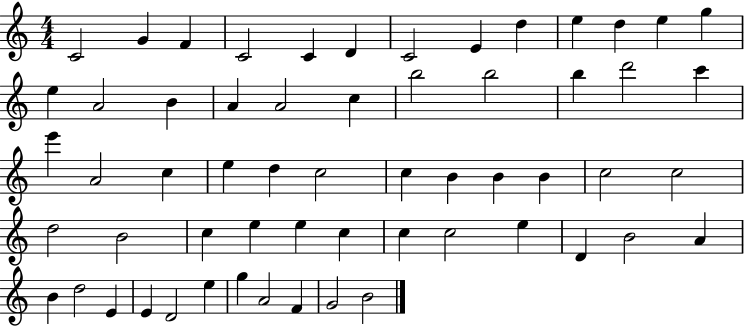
X:1
T:
M:4/4
L:1/8
K:C
C4 G2 F2 | C4 C2 D2 | C4 E2 d2 | e2 d2 e2 g2 |
e2 A4 B2 | A2 A4 c2 | b4 b4 | b2 d'4 c'2 |
e'2 A4 c2 | e2 d2 c4 | c2 B2 B2 B2 | c4 c4 |
d4 B4 | c2 e2 e2 c2 | c2 c4 e2 | D2 B4 A2 |
B2 d4 E2 | E2 D4 e2 | g2 A4 F2 | G4 B4 |]